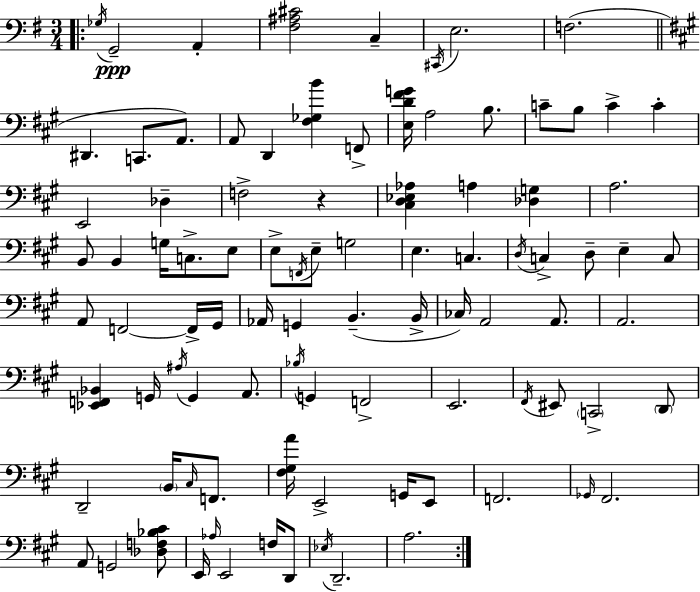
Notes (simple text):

{Gb3/s} G2/h A2/q [F#3,A#3,C#4]/h C3/q {C#2/s} E3/h. F3/h. D#2/q. C2/e. A2/e. A2/e D2/q [F#3,Gb3,B4]/q F2/e [E3,D4,F#4,G4]/s A3/h B3/e. C4/e B3/e C4/q C4/q E2/h Db3/q F3/h R/q [C#3,D3,Eb3,Ab3]/q A3/q [Db3,G3]/q A3/h. B2/e B2/q G3/s C3/e. E3/e E3/e {F2/s} E3/e G3/h E3/q. C3/q. {D3/s} C3/q D3/e E3/q C3/e A2/e F2/h F2/s G#2/s Ab2/s G2/q B2/q. B2/s Cb3/s A2/h A2/e. A2/h. [Eb2,F2,Bb2]/q G2/s {A#3/s} G2/q A2/e. {Bb3/s} G2/q F2/h E2/h. {F#2/s} E#2/e C2/h D2/e D2/h B2/s {C#3/s} F2/e. [F#3,G#3,A4]/s E2/h G2/s E2/e F2/h. {Gb2/s} F#2/h. A2/e G2/h [Db3,F3,Bb3,C#4]/e E2/s {Ab3/s} E2/h F3/s D2/e {Eb3/s} D2/h. A3/h.